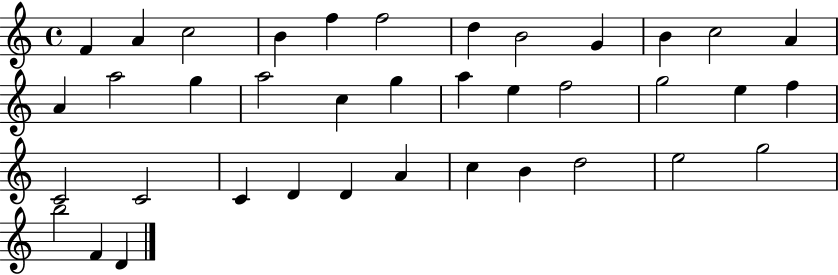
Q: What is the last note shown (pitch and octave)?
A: D4